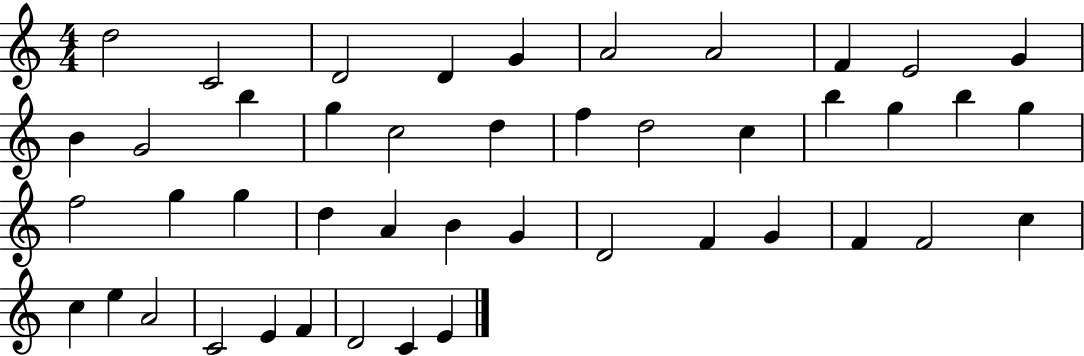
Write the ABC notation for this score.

X:1
T:
M:4/4
L:1/8
K:C
d4 C4 | D4 D2 G2 | A4 A4 | F2 E4 G2 |
B2 G4 b2 | g2 c4 d2 | f2 d4 c2 | b2 g2 b2 g2 |
f4 g2 g2 | d2 A2 B2 G2 | D4 F2 G2 | F2 F4 c2 |
c2 e2 A4 | C4 E2 F2 | D4 C2 E2 |]